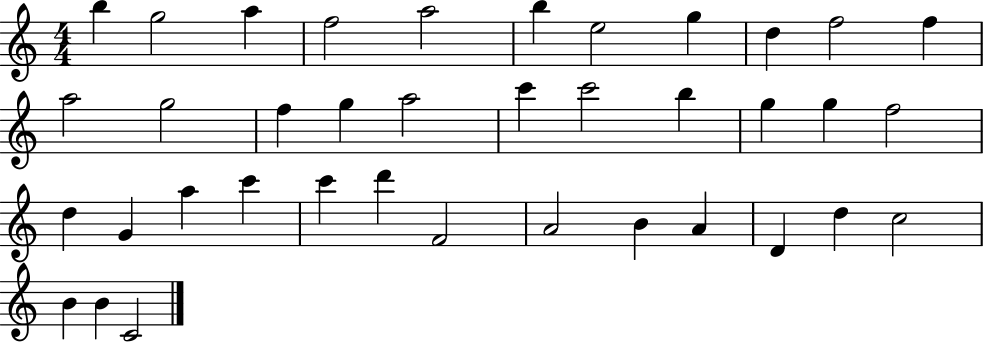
{
  \clef treble
  \numericTimeSignature
  \time 4/4
  \key c \major
  b''4 g''2 a''4 | f''2 a''2 | b''4 e''2 g''4 | d''4 f''2 f''4 | \break a''2 g''2 | f''4 g''4 a''2 | c'''4 c'''2 b''4 | g''4 g''4 f''2 | \break d''4 g'4 a''4 c'''4 | c'''4 d'''4 f'2 | a'2 b'4 a'4 | d'4 d''4 c''2 | \break b'4 b'4 c'2 | \bar "|."
}